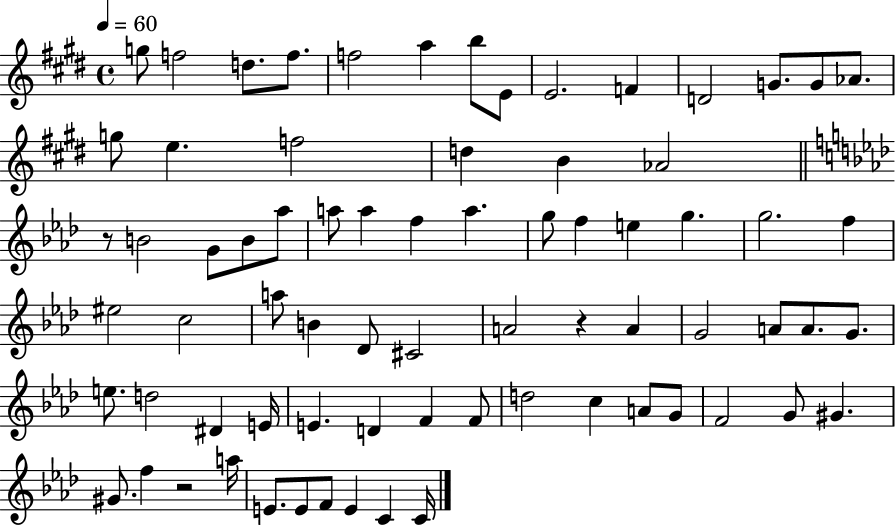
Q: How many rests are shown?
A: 3